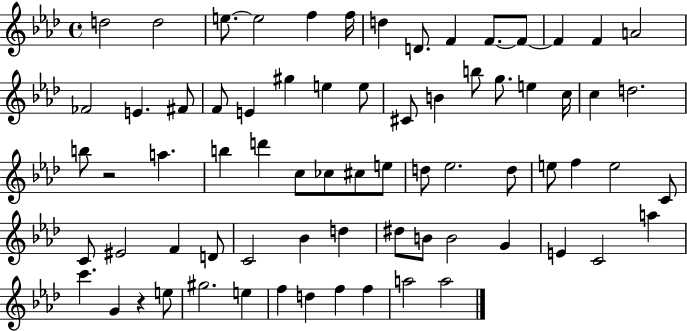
X:1
T:
M:C
L:1/8
K:Ab
=d4 =d4 | =e3/2- =e4 f2 f/2 | =d2 =D3/2 F2 F3/2- F- | F2 F2 =A4 |
_F4 =E3 ^F | F =E2 ^g2 =e2 =e | ^C =B2 =b g3/2 =e2 =c/2 | c2 =d6 |
=b z4 =a3 | =b2 =d'2 c _c ^c =e | =d e6 =d | =e f2 =e4 C |
C ^E4 F2 =D | C4 B2 =d2 | ^d =B =B4 G2 | =E2 C4 =a2 |
c'3 G2 z2 =e | ^g6 =e2 | f2 =d2 f2 f2 | =a4 =a4 |]